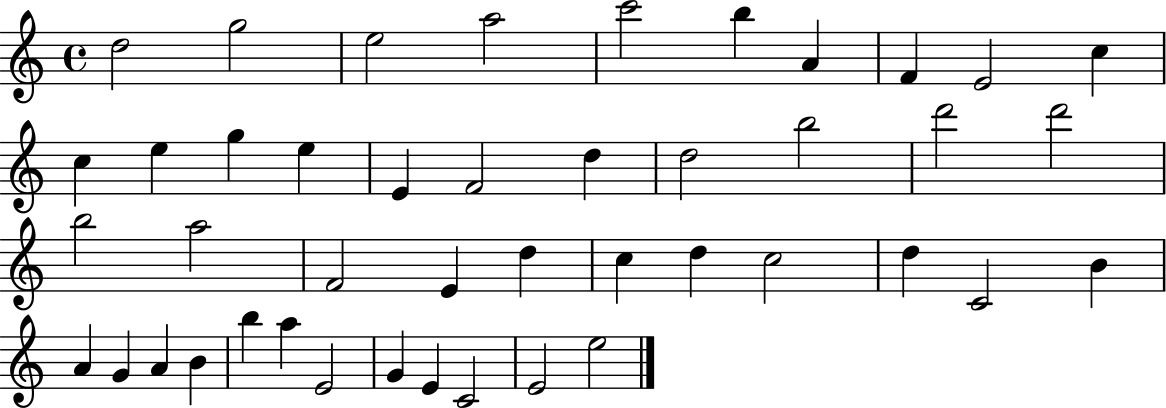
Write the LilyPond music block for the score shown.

{
  \clef treble
  \time 4/4
  \defaultTimeSignature
  \key c \major
  d''2 g''2 | e''2 a''2 | c'''2 b''4 a'4 | f'4 e'2 c''4 | \break c''4 e''4 g''4 e''4 | e'4 f'2 d''4 | d''2 b''2 | d'''2 d'''2 | \break b''2 a''2 | f'2 e'4 d''4 | c''4 d''4 c''2 | d''4 c'2 b'4 | \break a'4 g'4 a'4 b'4 | b''4 a''4 e'2 | g'4 e'4 c'2 | e'2 e''2 | \break \bar "|."
}